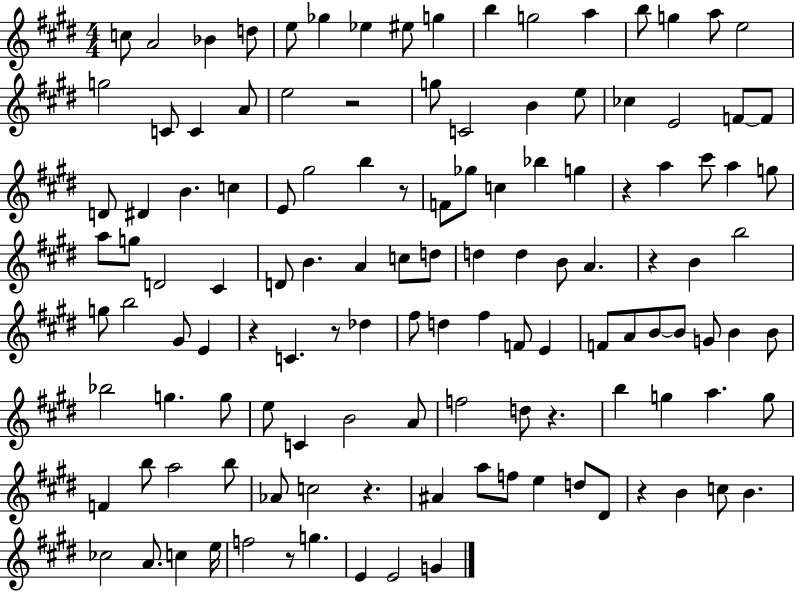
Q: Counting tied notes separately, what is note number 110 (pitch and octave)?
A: E5